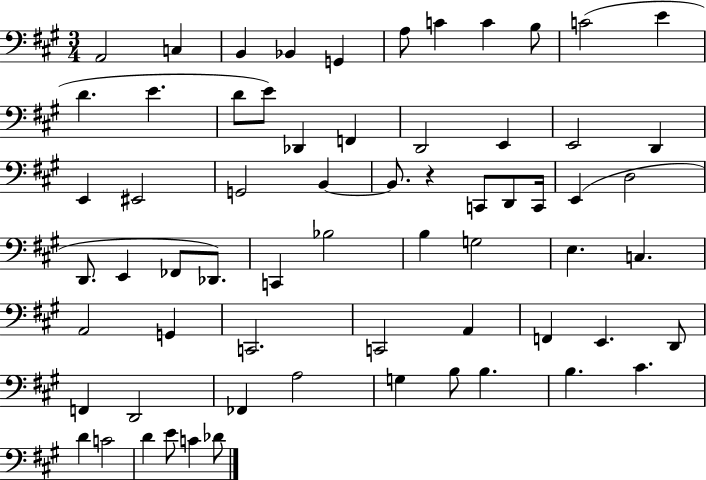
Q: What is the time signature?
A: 3/4